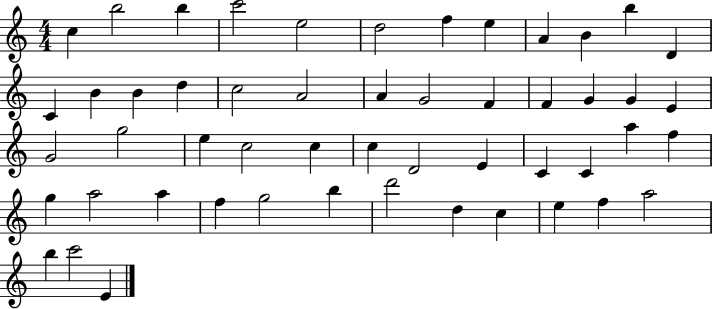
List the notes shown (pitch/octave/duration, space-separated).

C5/q B5/h B5/q C6/h E5/h D5/h F5/q E5/q A4/q B4/q B5/q D4/q C4/q B4/q B4/q D5/q C5/h A4/h A4/q G4/h F4/q F4/q G4/q G4/q E4/q G4/h G5/h E5/q C5/h C5/q C5/q D4/h E4/q C4/q C4/q A5/q F5/q G5/q A5/h A5/q F5/q G5/h B5/q D6/h D5/q C5/q E5/q F5/q A5/h B5/q C6/h E4/q